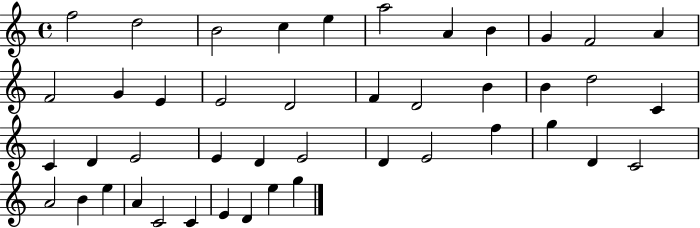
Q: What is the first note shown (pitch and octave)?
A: F5